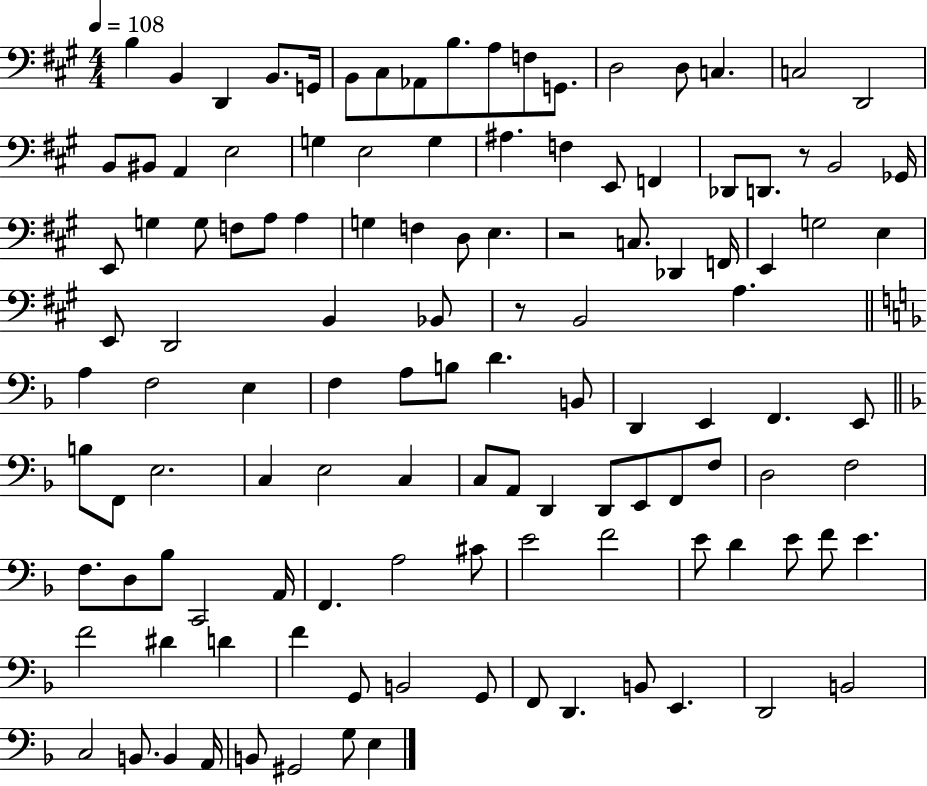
{
  \clef bass
  \numericTimeSignature
  \time 4/4
  \key a \major
  \tempo 4 = 108
  b4 b,4 d,4 b,8. g,16 | b,8 cis8 aes,8 b8. a8 f8 g,8. | d2 d8 c4. | c2 d,2 | \break b,8 bis,8 a,4 e2 | g4 e2 g4 | ais4. f4 e,8 f,4 | des,8 d,8. r8 b,2 ges,16 | \break e,8 g4 g8 f8 a8 a4 | g4 f4 d8 e4. | r2 c8. des,4 f,16 | e,4 g2 e4 | \break e,8 d,2 b,4 bes,8 | r8 b,2 a4. | \bar "||" \break \key d \minor a4 f2 e4 | f4 a8 b8 d'4. b,8 | d,4 e,4 f,4. e,8 | \bar "||" \break \key d \minor b8 f,8 e2. | c4 e2 c4 | c8 a,8 d,4 d,8 e,8 f,8 f8 | d2 f2 | \break f8. d8 bes8 c,2 a,16 | f,4. a2 cis'8 | e'2 f'2 | e'8 d'4 e'8 f'8 e'4. | \break f'2 dis'4 d'4 | f'4 g,8 b,2 g,8 | f,8 d,4. b,8 e,4. | d,2 b,2 | \break c2 b,8. b,4 a,16 | b,8 gis,2 g8 e4 | \bar "|."
}